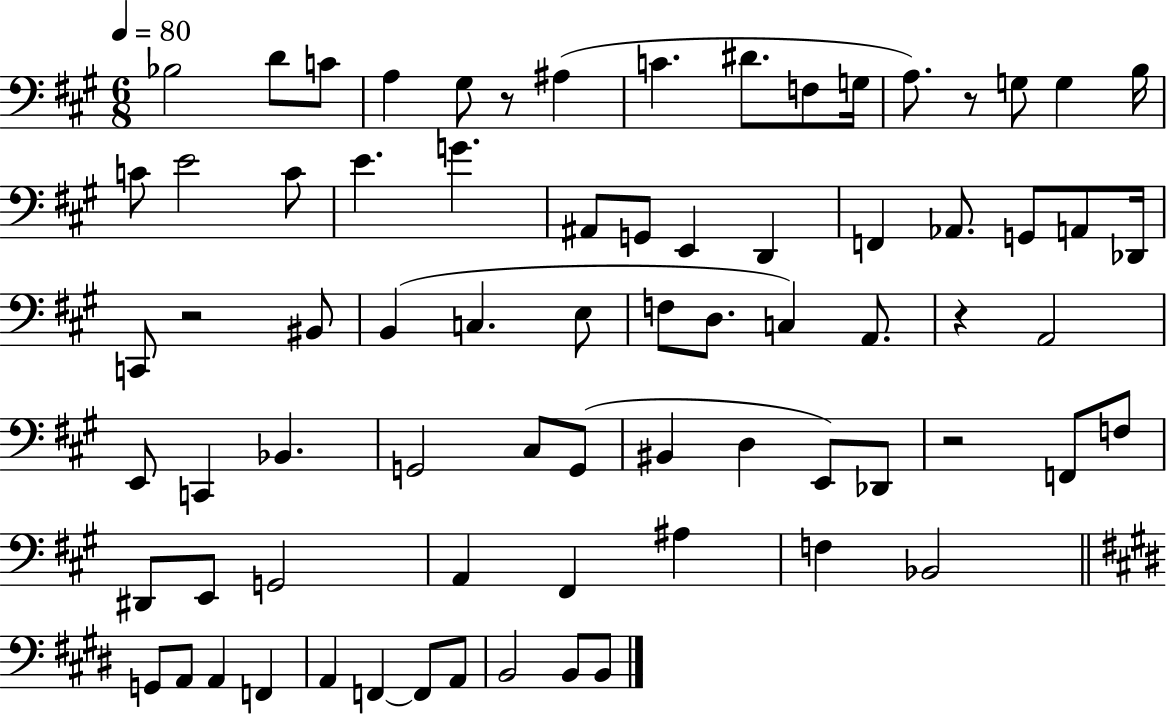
Bb3/h D4/e C4/e A3/q G#3/e R/e A#3/q C4/q. D#4/e. F3/e G3/s A3/e. R/e G3/e G3/q B3/s C4/e E4/h C4/e E4/q. G4/q. A#2/e G2/e E2/q D2/q F2/q Ab2/e. G2/e A2/e Db2/s C2/e R/h B#2/e B2/q C3/q. E3/e F3/e D3/e. C3/q A2/e. R/q A2/h E2/e C2/q Bb2/q. G2/h C#3/e G2/e B#2/q D3/q E2/e Db2/e R/h F2/e F3/e D#2/e E2/e G2/h A2/q F#2/q A#3/q F3/q Bb2/h G2/e A2/e A2/q F2/q A2/q F2/q F2/e A2/e B2/h B2/e B2/e